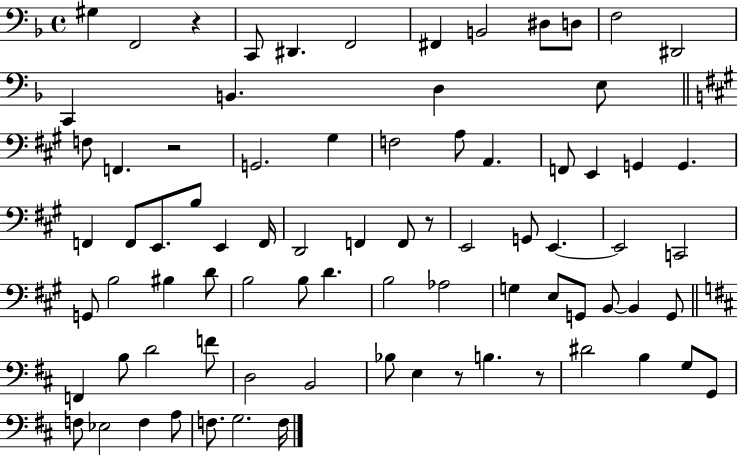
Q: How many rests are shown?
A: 5